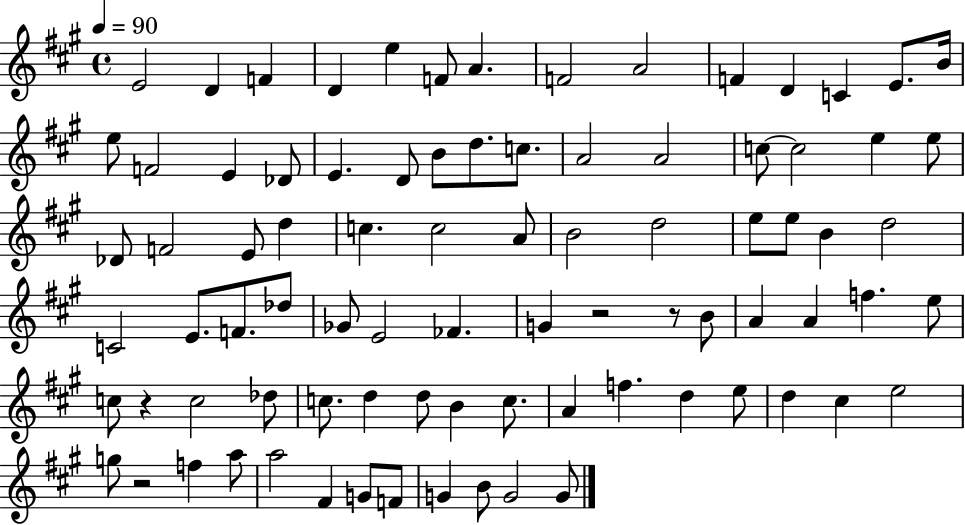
{
  \clef treble
  \time 4/4
  \defaultTimeSignature
  \key a \major
  \tempo 4 = 90
  e'2 d'4 f'4 | d'4 e''4 f'8 a'4. | f'2 a'2 | f'4 d'4 c'4 e'8. b'16 | \break e''8 f'2 e'4 des'8 | e'4. d'8 b'8 d''8. c''8. | a'2 a'2 | c''8~ c''2 e''4 e''8 | \break des'8 f'2 e'8 d''4 | c''4. c''2 a'8 | b'2 d''2 | e''8 e''8 b'4 d''2 | \break c'2 e'8. f'8. des''8 | ges'8 e'2 fes'4. | g'4 r2 r8 b'8 | a'4 a'4 f''4. e''8 | \break c''8 r4 c''2 des''8 | c''8. d''4 d''8 b'4 c''8. | a'4 f''4. d''4 e''8 | d''4 cis''4 e''2 | \break g''8 r2 f''4 a''8 | a''2 fis'4 g'8 f'8 | g'4 b'8 g'2 g'8 | \bar "|."
}